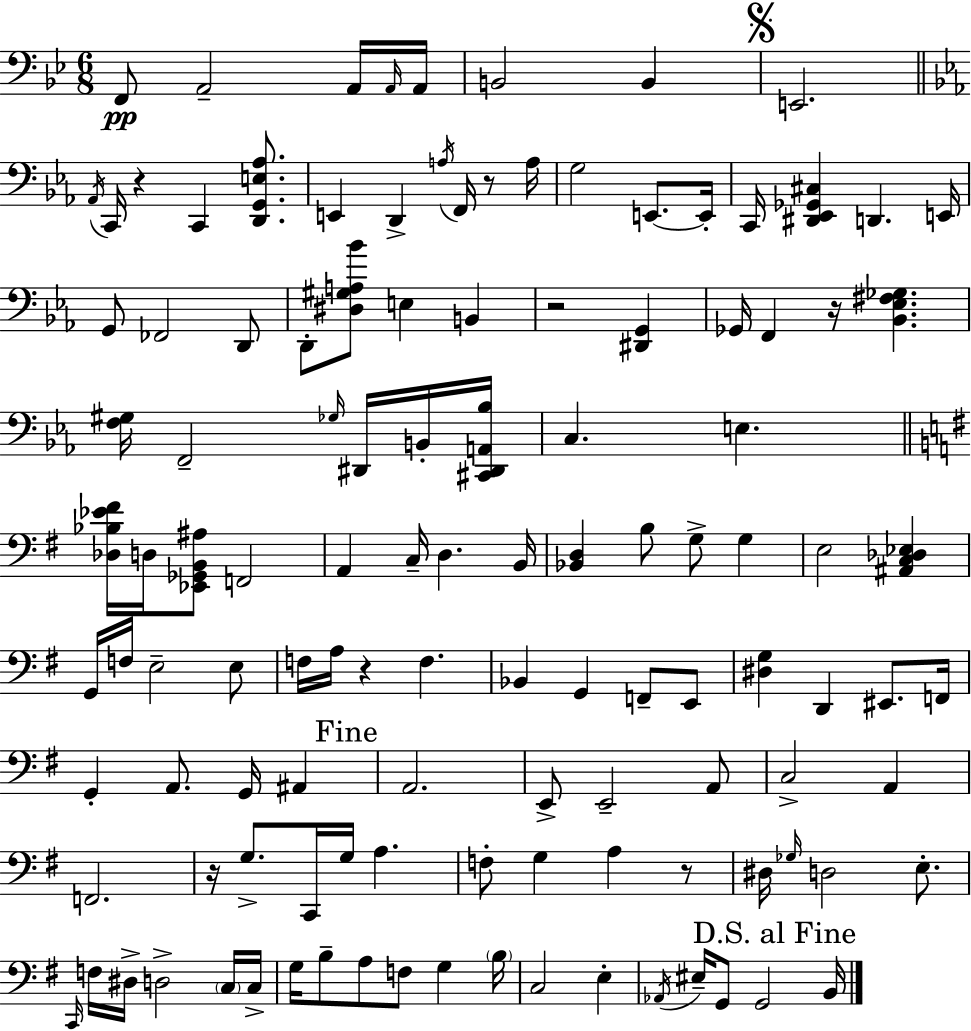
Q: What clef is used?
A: bass